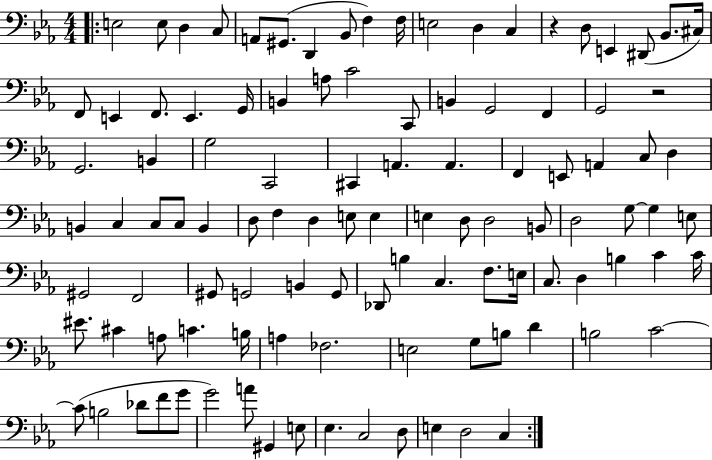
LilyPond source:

{
  \clef bass
  \numericTimeSignature
  \time 4/4
  \key ees \major
  \repeat volta 2 { \bar ".|:" e2 e8 d4 c8 | a,8 gis,8.( d,4 bes,8 f4) f16 | e2 d4 c4 | r4 d8 e,4 dis,8( bes,8. cis16) | \break f,8 e,4 f,8. e,4. g,16 | b,4 a8 c'2 c,8 | b,4 g,2 f,4 | g,2 r2 | \break g,2. b,4 | g2 c,2 | cis,4 a,4. a,4. | f,4 e,8 a,4 c8 d4 | \break b,4 c4 c8 c8 b,4 | d8 f4 d4 e8 e4 | e4 d8 d2 b,8 | d2 g8~ g4 e8 | \break gis,2 f,2 | gis,8 g,2 b,4 g,8 | des,8 b4 c4. f8. e16 | c8. d4 b4 c'4 c'16 | \break eis'8. cis'4 a8 c'4. b16 | a4 fes2. | e2 g8 b8 d'4 | b2 c'2~ | \break c'8( b2 des'8 f'8 g'8 | g'2) a'8 gis,4 e8 | ees4. c2 d8 | e4 d2 c4 | \break }
}